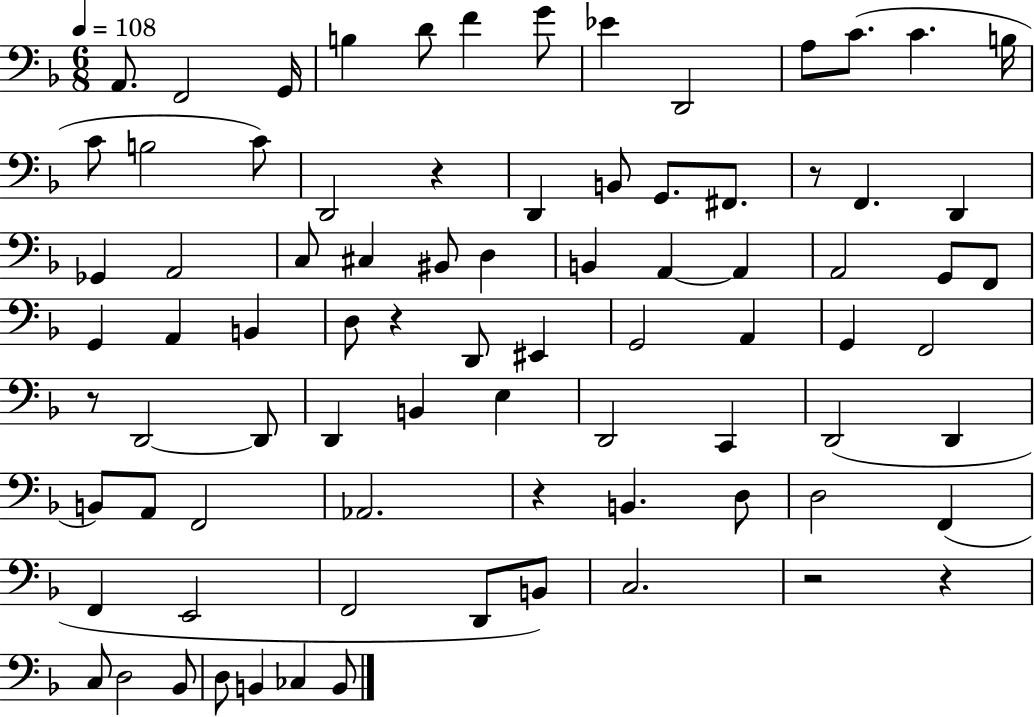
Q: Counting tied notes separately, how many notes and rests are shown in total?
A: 82